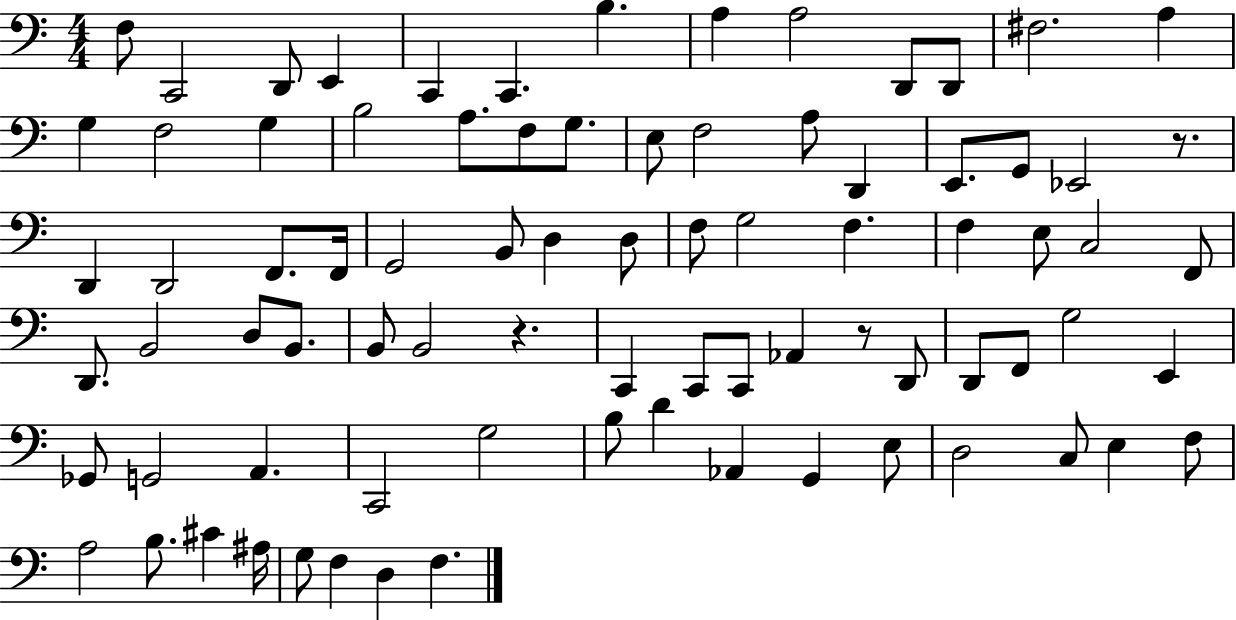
F3/e C2/h D2/e E2/q C2/q C2/q. B3/q. A3/q A3/h D2/e D2/e F#3/h. A3/q G3/q F3/h G3/q B3/h A3/e. F3/e G3/e. E3/e F3/h A3/e D2/q E2/e. G2/e Eb2/h R/e. D2/q D2/h F2/e. F2/s G2/h B2/e D3/q D3/e F3/e G3/h F3/q. F3/q E3/e C3/h F2/e D2/e. B2/h D3/e B2/e. B2/e B2/h R/q. C2/q C2/e C2/e Ab2/q R/e D2/e D2/e F2/e G3/h E2/q Gb2/e G2/h A2/q. C2/h G3/h B3/e D4/q Ab2/q G2/q E3/e D3/h C3/e E3/q F3/e A3/h B3/e. C#4/q A#3/s G3/e F3/q D3/q F3/q.